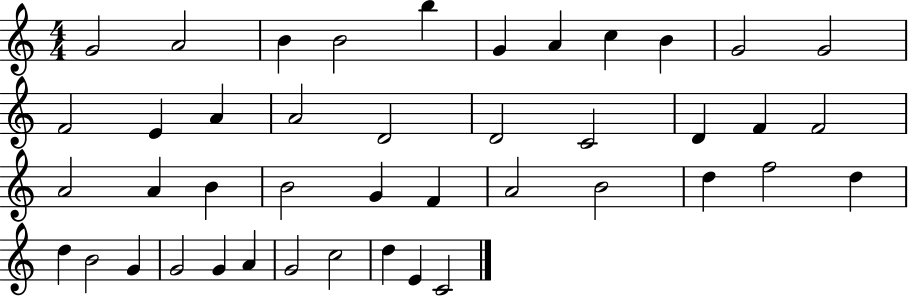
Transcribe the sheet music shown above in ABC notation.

X:1
T:
M:4/4
L:1/8
K:C
G4 A4 | B2 B4 b2 | G2 A2 c2 B2 | G4 G4 |
F4 E2 A2 | A4 D4 | D4 C4 | D2 F2 F4 |
A4 A2 B2 | B4 G2 F2 | A4 B4 | d2 f4 d2 |
d2 B4 G2 | G4 G2 A2 | G4 c4 | d2 E2 C4 |]